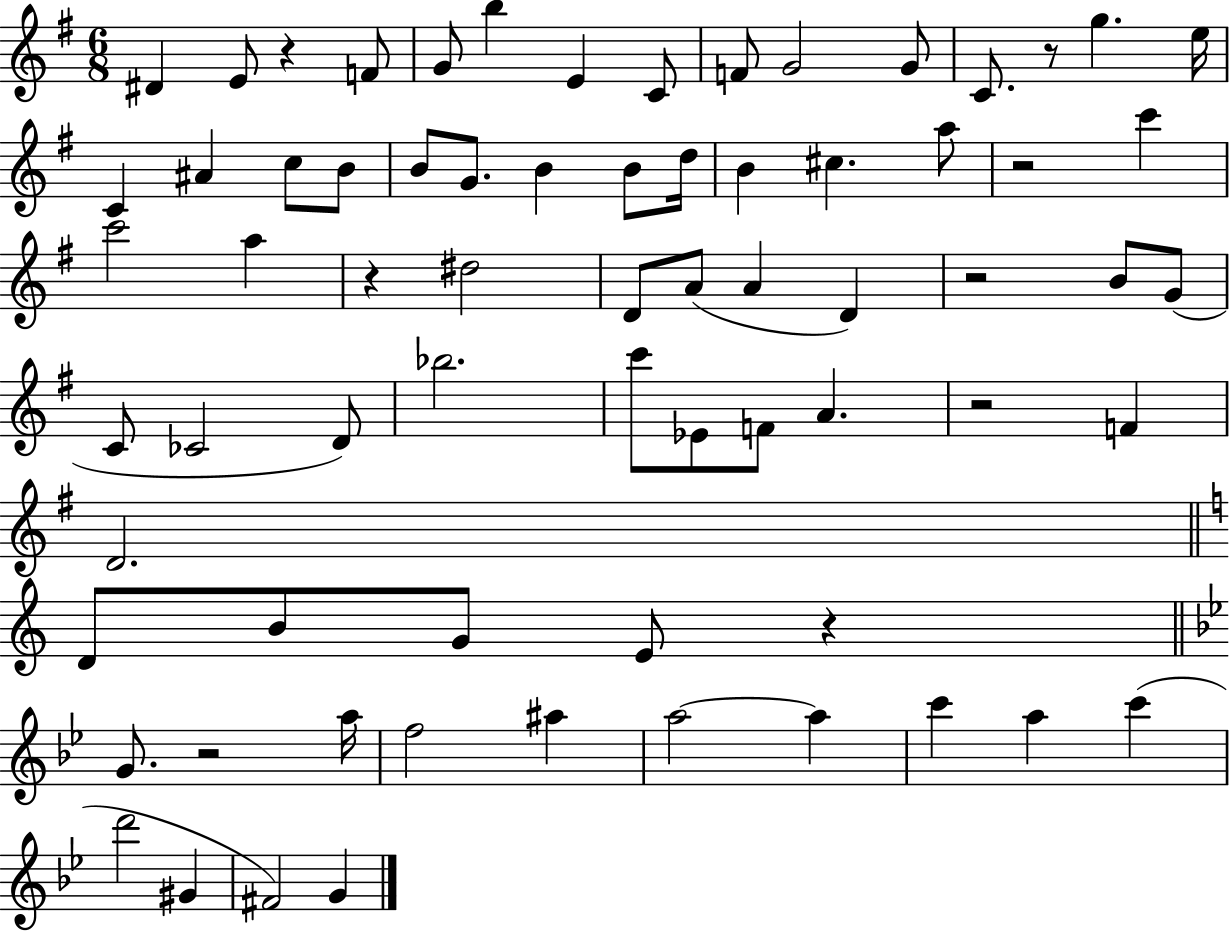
D#4/q E4/e R/q F4/e G4/e B5/q E4/q C4/e F4/e G4/h G4/e C4/e. R/e G5/q. E5/s C4/q A#4/q C5/e B4/e B4/e G4/e. B4/q B4/e D5/s B4/q C#5/q. A5/e R/h C6/q C6/h A5/q R/q D#5/h D4/e A4/e A4/q D4/q R/h B4/e G4/e C4/e Cb4/h D4/e Bb5/h. C6/e Eb4/e F4/e A4/q. R/h F4/q D4/h. D4/e B4/e G4/e E4/e R/q G4/e. R/h A5/s F5/h A#5/q A5/h A5/q C6/q A5/q C6/q D6/h G#4/q F#4/h G4/q